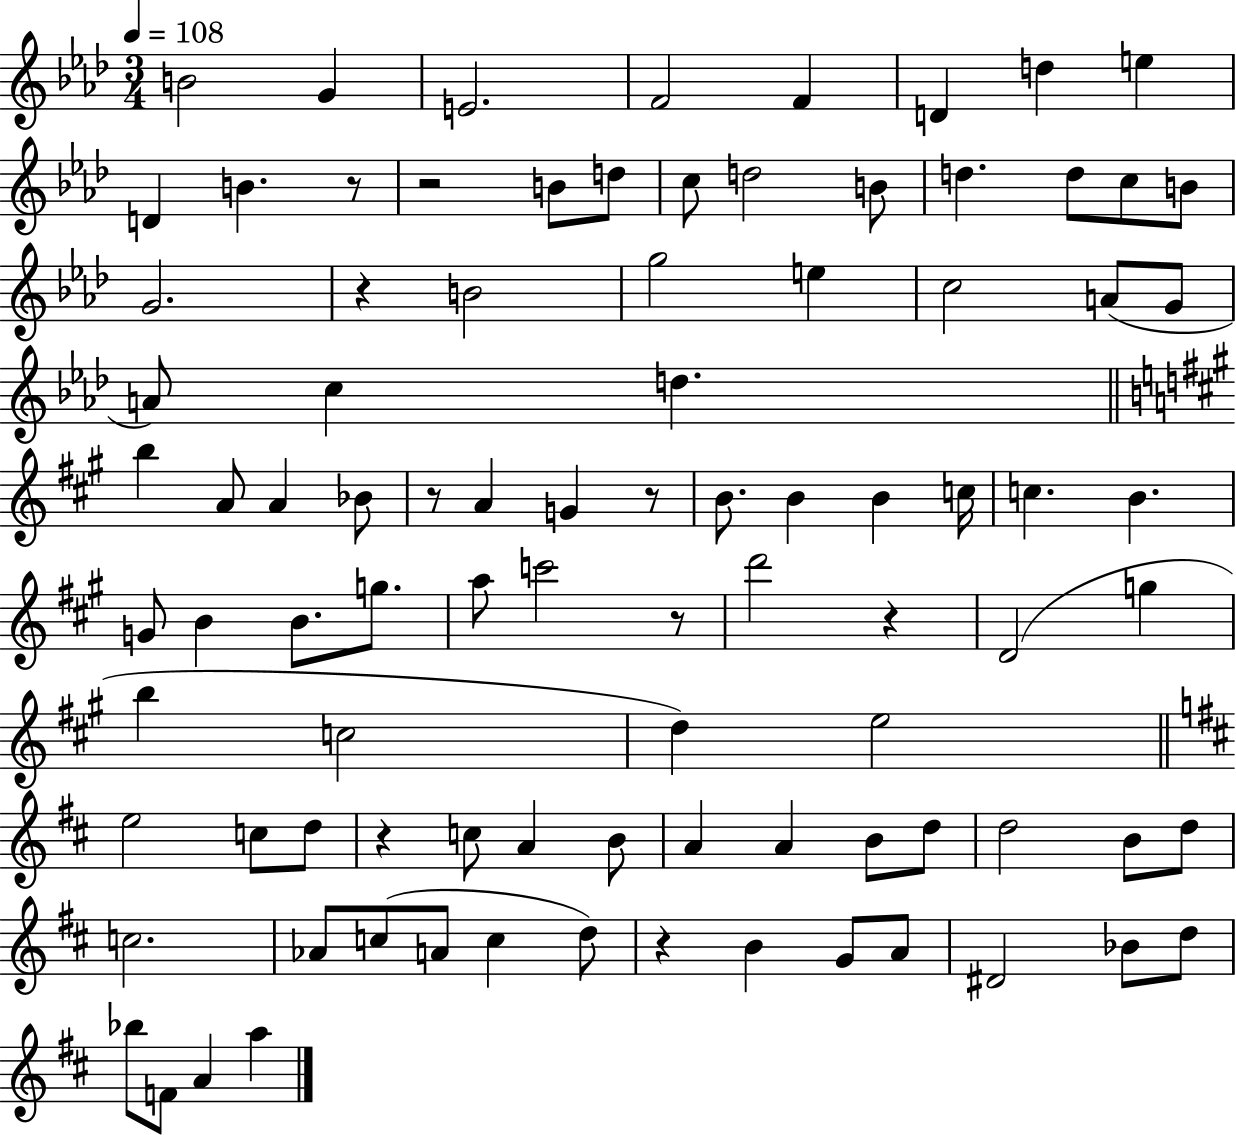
B4/h G4/q E4/h. F4/h F4/q D4/q D5/q E5/q D4/q B4/q. R/e R/h B4/e D5/e C5/e D5/h B4/e D5/q. D5/e C5/e B4/e G4/h. R/q B4/h G5/h E5/q C5/h A4/e G4/e A4/e C5/q D5/q. B5/q A4/e A4/q Bb4/e R/e A4/q G4/q R/e B4/e. B4/q B4/q C5/s C5/q. B4/q. G4/e B4/q B4/e. G5/e. A5/e C6/h R/e D6/h R/q D4/h G5/q B5/q C5/h D5/q E5/h E5/h C5/e D5/e R/q C5/e A4/q B4/e A4/q A4/q B4/e D5/e D5/h B4/e D5/e C5/h. Ab4/e C5/e A4/e C5/q D5/e R/q B4/q G4/e A4/e D#4/h Bb4/e D5/e Bb5/e F4/e A4/q A5/q